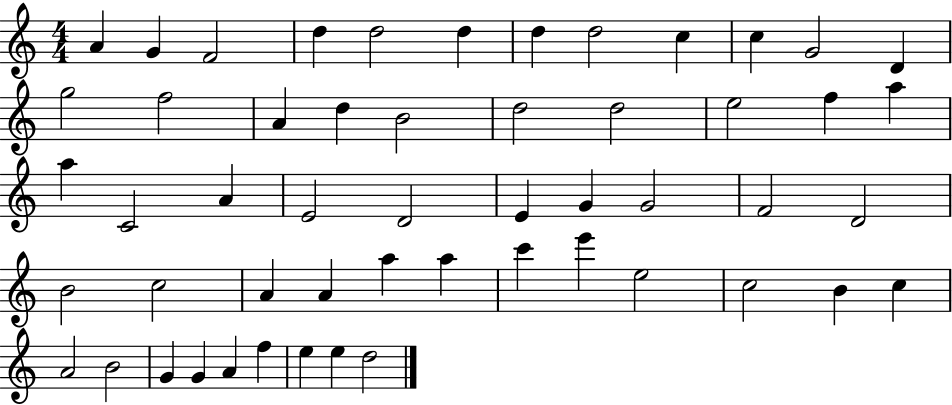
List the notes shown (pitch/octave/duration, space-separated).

A4/q G4/q F4/h D5/q D5/h D5/q D5/q D5/h C5/q C5/q G4/h D4/q G5/h F5/h A4/q D5/q B4/h D5/h D5/h E5/h F5/q A5/q A5/q C4/h A4/q E4/h D4/h E4/q G4/q G4/h F4/h D4/h B4/h C5/h A4/q A4/q A5/q A5/q C6/q E6/q E5/h C5/h B4/q C5/q A4/h B4/h G4/q G4/q A4/q F5/q E5/q E5/q D5/h